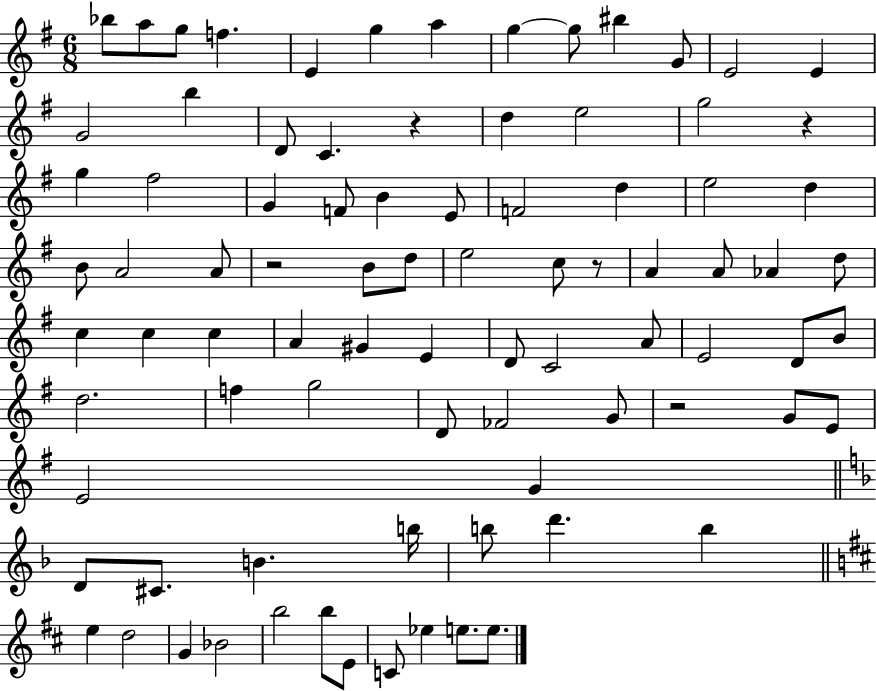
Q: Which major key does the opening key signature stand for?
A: G major